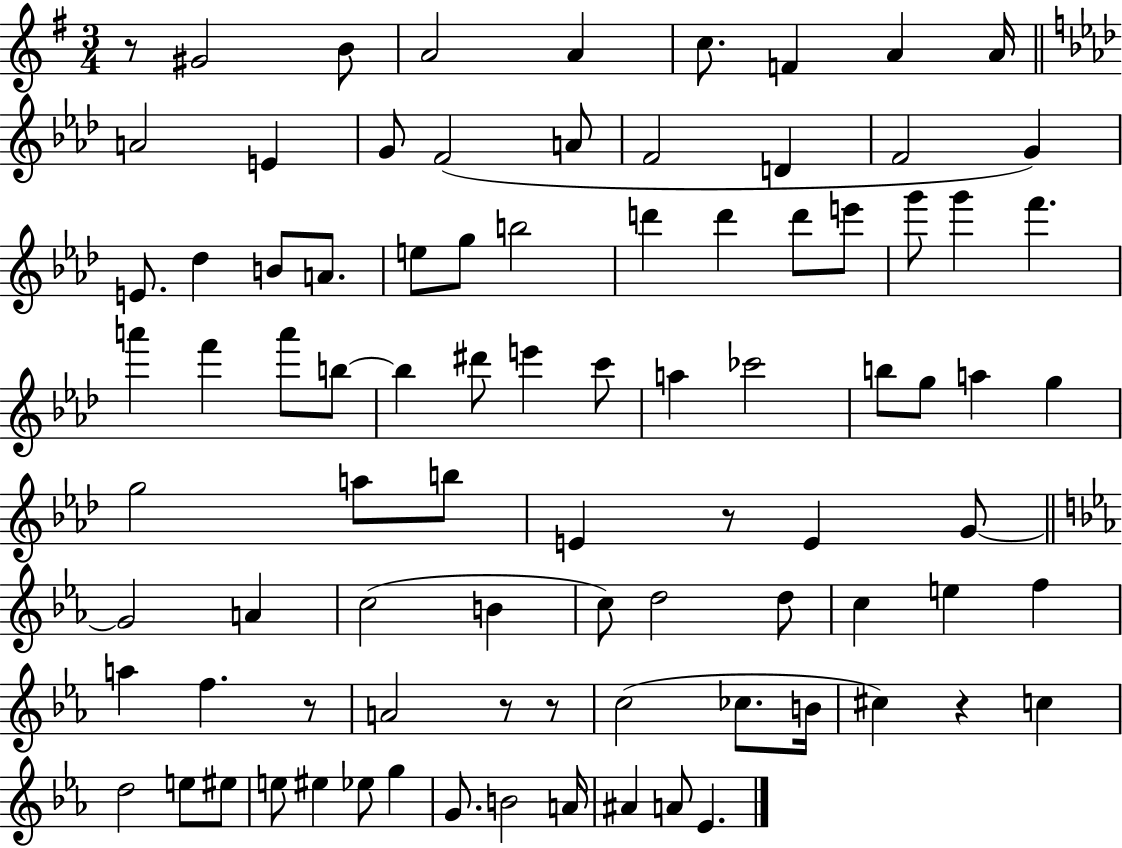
R/e G#4/h B4/e A4/h A4/q C5/e. F4/q A4/q A4/s A4/h E4/q G4/e F4/h A4/e F4/h D4/q F4/h G4/q E4/e. Db5/q B4/e A4/e. E5/e G5/e B5/h D6/q D6/q D6/e E6/e G6/e G6/q F6/q. A6/q F6/q A6/e B5/e B5/q D#6/e E6/q C6/e A5/q Cb6/h B5/e G5/e A5/q G5/q G5/h A5/e B5/e E4/q R/e E4/q G4/e G4/h A4/q C5/h B4/q C5/e D5/h D5/e C5/q E5/q F5/q A5/q F5/q. R/e A4/h R/e R/e C5/h Cb5/e. B4/s C#5/q R/q C5/q D5/h E5/e E#5/e E5/e E#5/q Eb5/e G5/q G4/e. B4/h A4/s A#4/q A4/e Eb4/q.